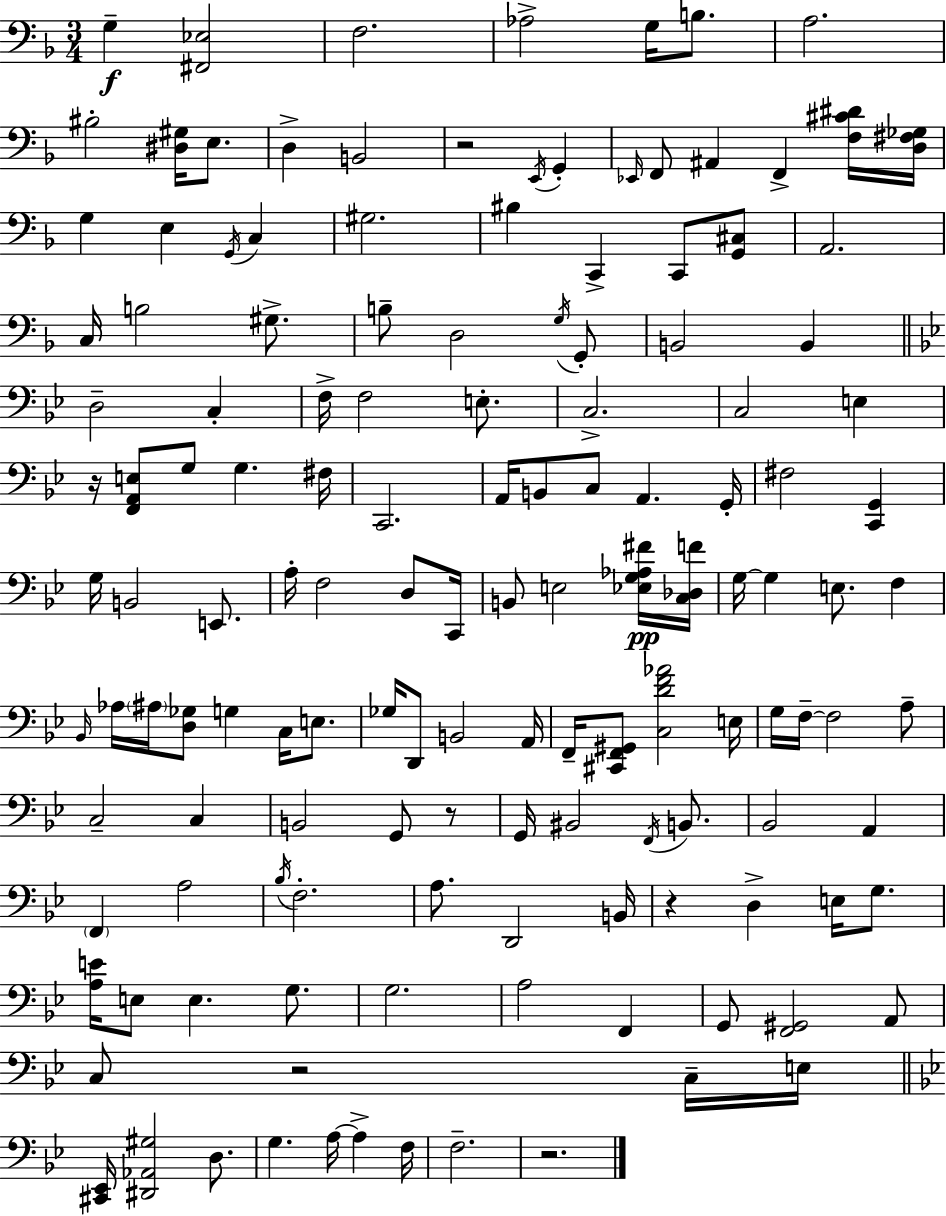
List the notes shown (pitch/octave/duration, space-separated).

G3/q [F#2,Eb3]/h F3/h. Ab3/h G3/s B3/e. A3/h. B#3/h [D#3,G#3]/s E3/e. D3/q B2/h R/h {E2/s} G2/q {Eb2/s} F2/e A#2/q F2/q [F3,C#4,D#4]/s [D3,F#3,Gb3]/s G3/q E3/q {G2/s} C3/q G#3/h. B#3/q C2/q C2/e [G2,C#3]/e A2/h. C3/s B3/h G#3/e. B3/e D3/h {G3/s} G2/e B2/h B2/q D3/h C3/q F3/s F3/h E3/e. C3/h. C3/h E3/q R/s [F2,A2,E3]/e G3/e G3/q. F#3/s C2/h. A2/s B2/e C3/e A2/q. G2/s F#3/h [C2,G2]/q G3/s B2/h E2/e. A3/s F3/h D3/e C2/s B2/e E3/h [Eb3,G3,Ab3,F#4]/s [C3,Db3,F4]/s G3/s G3/q E3/e. F3/q {Bb2/s} Ab3/s A#3/s [D3,Gb3]/e G3/q C3/s E3/e. Gb3/s D2/e B2/h A2/s F2/s [C#2,F2,G#2]/e [C3,D4,F4,Ab4]/h E3/s G3/s F3/s F3/h A3/e C3/h C3/q B2/h G2/e R/e G2/s B#2/h {F2/s} B2/e. Bb2/h A2/q F2/q A3/h {Bb3/s} F3/h. A3/e. D2/h B2/s R/q D3/q E3/s G3/e. [A3,E4]/s E3/e E3/q. G3/e. G3/h. A3/h F2/q G2/e [F2,G#2]/h A2/e C3/e R/h C3/s E3/s [C#2,Eb2]/s [D#2,Ab2,G#3]/h D3/e. G3/q. A3/s A3/q F3/s F3/h. R/h.